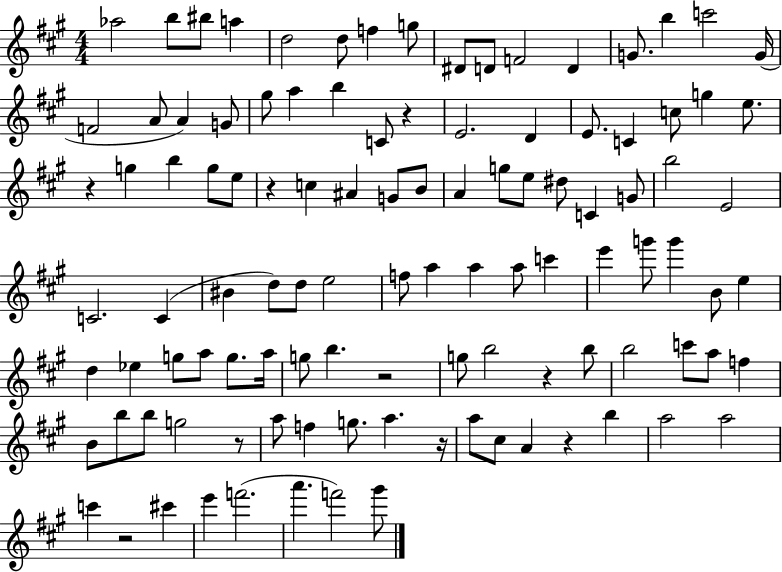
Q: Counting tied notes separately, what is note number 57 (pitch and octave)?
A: A5